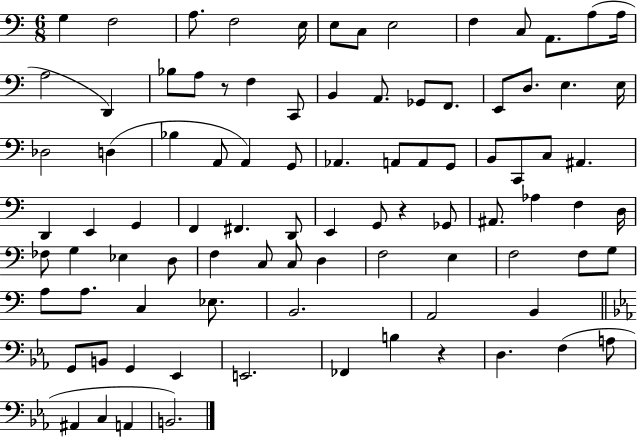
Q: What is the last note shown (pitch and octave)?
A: B2